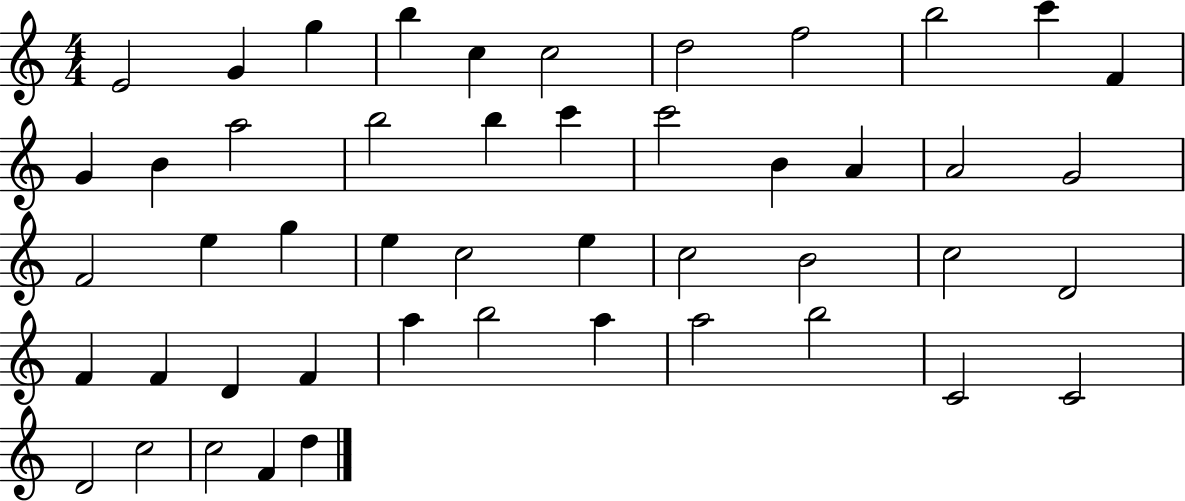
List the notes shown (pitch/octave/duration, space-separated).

E4/h G4/q G5/q B5/q C5/q C5/h D5/h F5/h B5/h C6/q F4/q G4/q B4/q A5/h B5/h B5/q C6/q C6/h B4/q A4/q A4/h G4/h F4/h E5/q G5/q E5/q C5/h E5/q C5/h B4/h C5/h D4/h F4/q F4/q D4/q F4/q A5/q B5/h A5/q A5/h B5/h C4/h C4/h D4/h C5/h C5/h F4/q D5/q